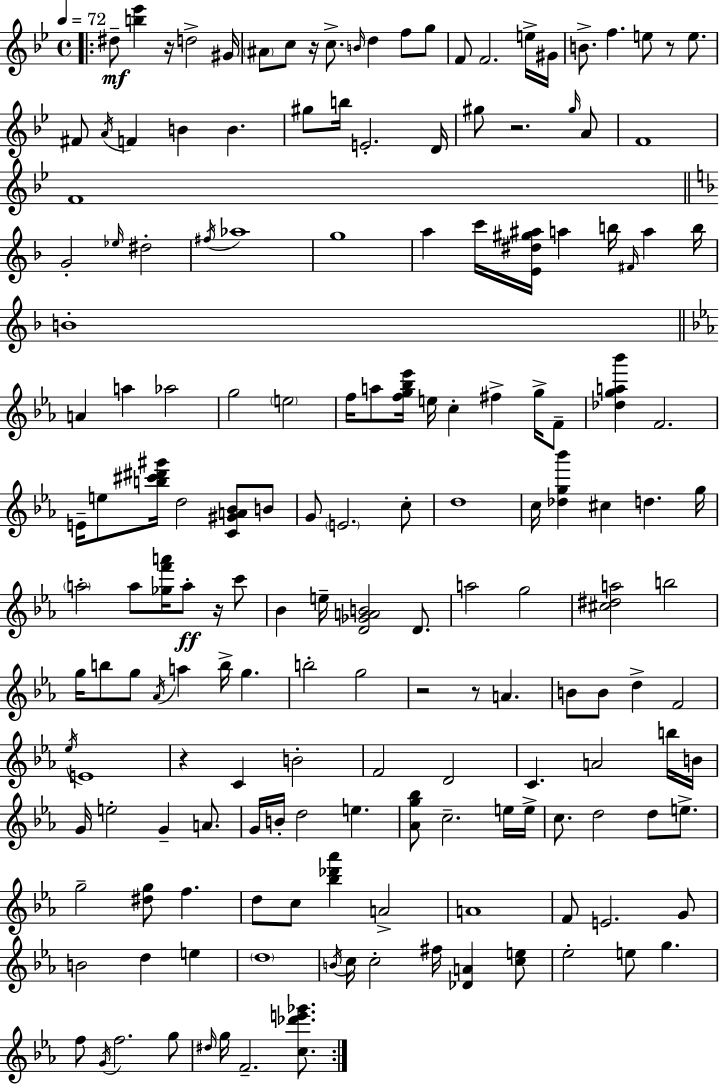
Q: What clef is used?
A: treble